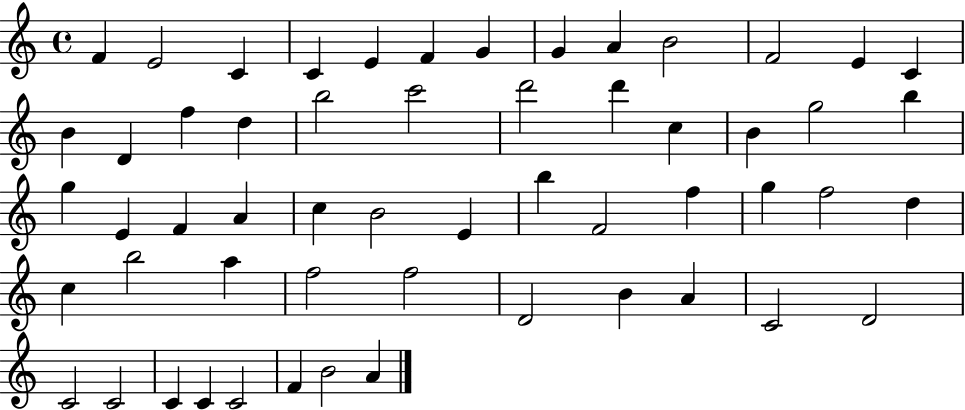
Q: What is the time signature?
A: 4/4